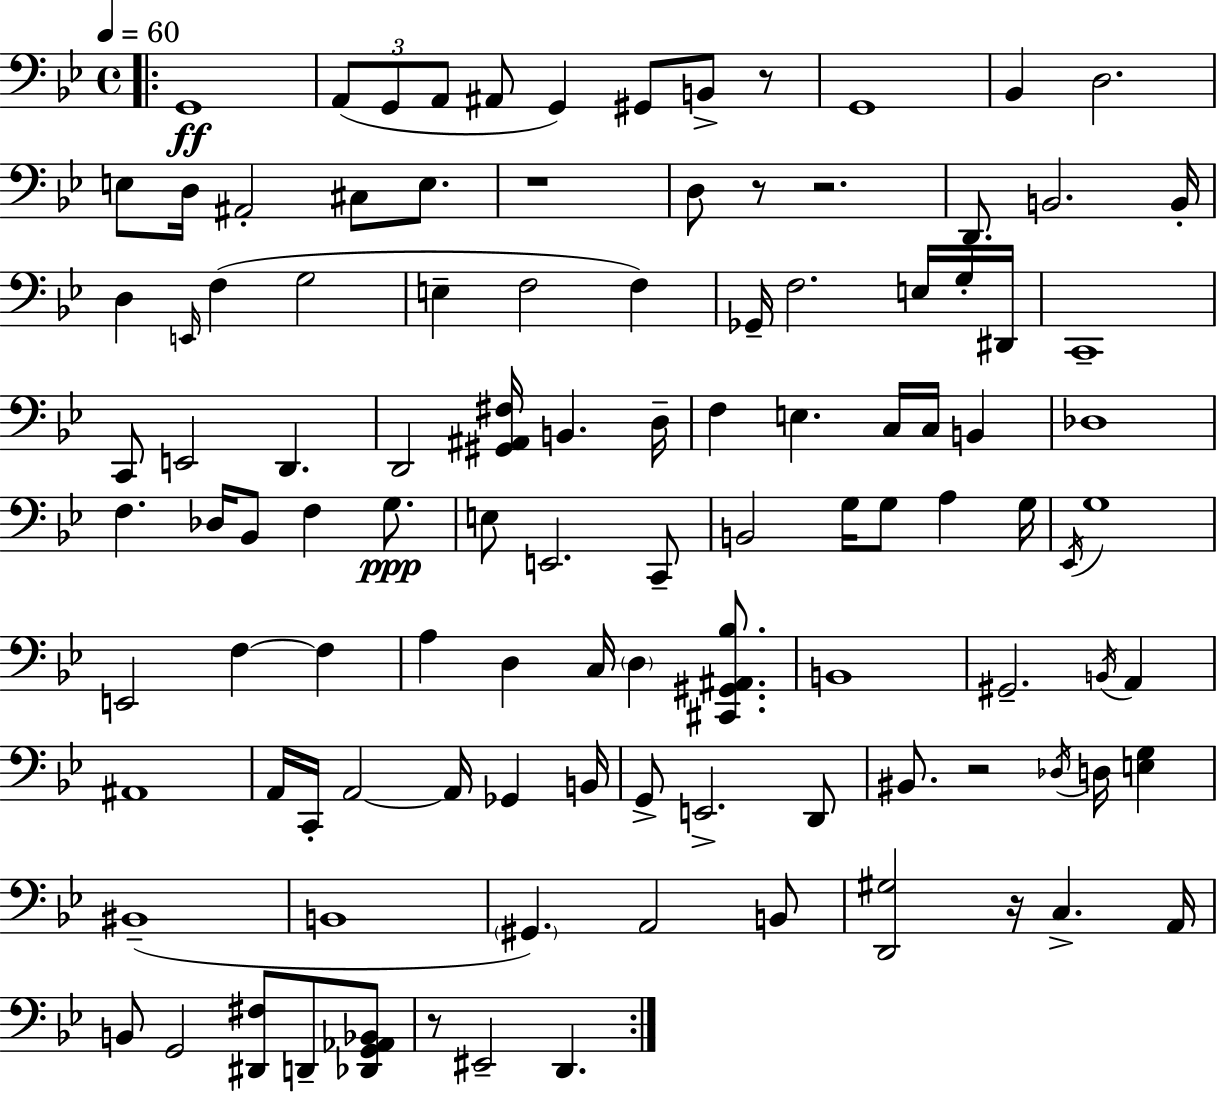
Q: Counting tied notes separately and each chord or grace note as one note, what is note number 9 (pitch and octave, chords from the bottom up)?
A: G2